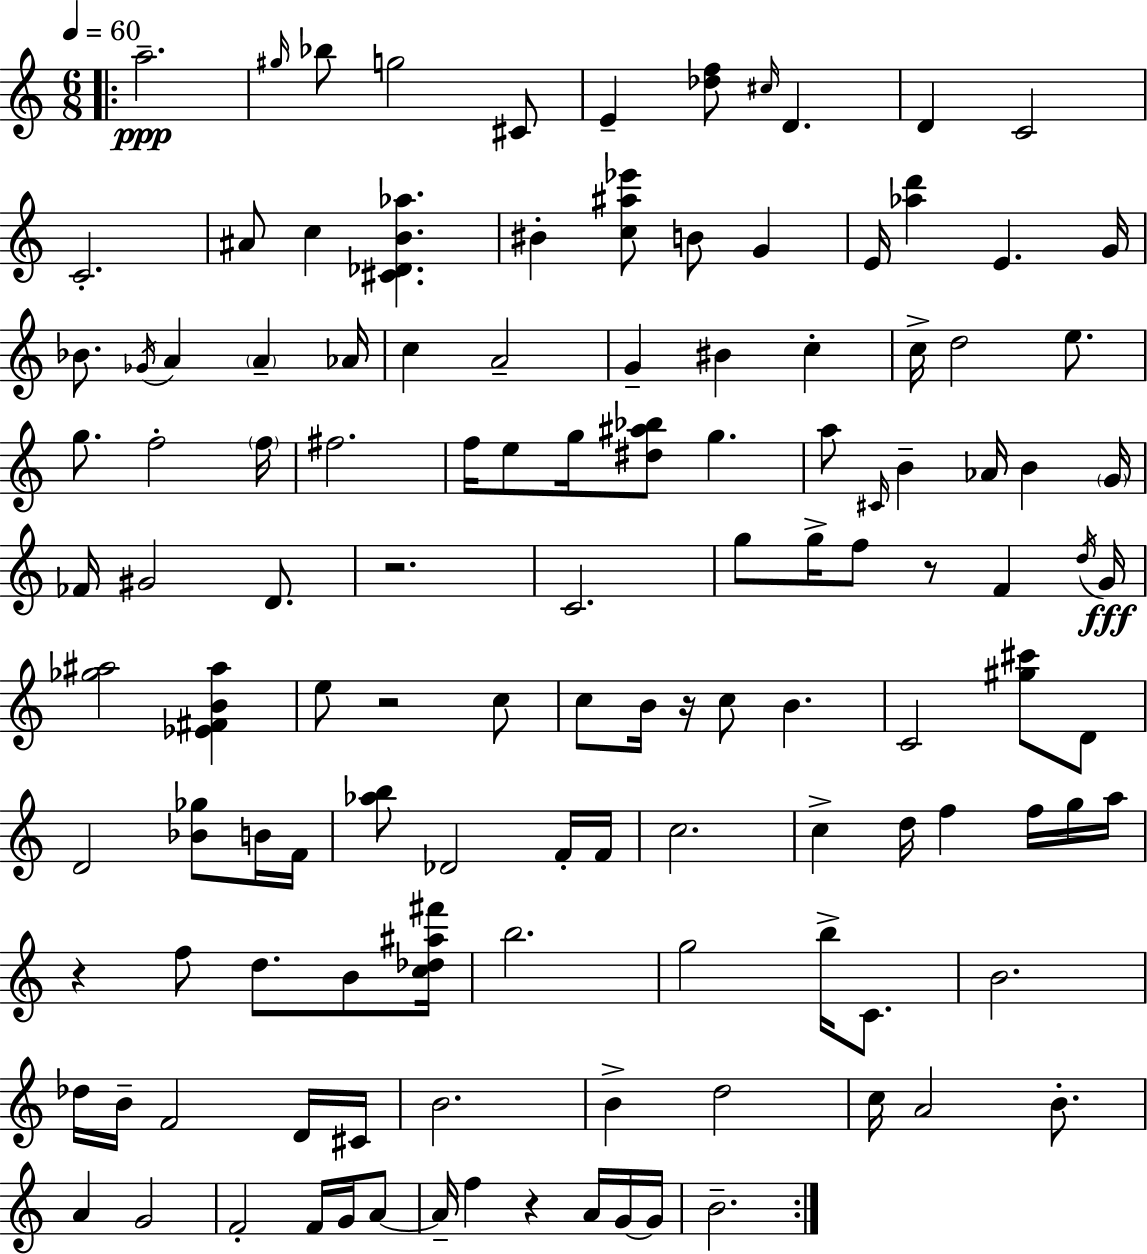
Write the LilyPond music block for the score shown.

{
  \clef treble
  \numericTimeSignature
  \time 6/8
  \key c \major
  \tempo 4 = 60
  \repeat volta 2 { \bar ".|:" a''2.--\ppp | \grace { gis''16 } bes''8 g''2 cis'8 | e'4-- <des'' f''>8 \grace { cis''16 } d'4. | d'4 c'2 | \break c'2.-. | ais'8 c''4 <cis' des' b' aes''>4. | bis'4-. <c'' ais'' ees'''>8 b'8 g'4 | e'16 <aes'' d'''>4 e'4. g'16 | \break bes'8. \acciaccatura { ges'16 } a'4 \parenthesize a'4-- aes'16 | c''4 a'2-- | g'4-- bis'4 c''4-. | c''16-> d''2 e''8. | \break g''8. f''2-. \parenthesize f''16 | fis''2. | f''16 e''8 g''16 <dis'' ais'' bes''>8 g''4. | a''8 \grace { cis'16 } b'4-- aes'16 b'4 \parenthesize g'16 | \break fes'16 gis'2 d'8. | r2. | c'2. | g''8 g''16-> f''8 r8 f'4 \acciaccatura { d''16 } g'16\fff | \break <ges'' ais''>2 <ees' fis' b' ais''>4 | e''8 r2 c''8 | c''8 b'16 r16 c''8 b'4. | c'2 <gis'' cis'''>8 d'8 | \break d'2 <bes' ges''>8 b'16 f'16 | <aes'' b''>8 des'2 f'16-. f'16 | c''2. | c''4-> d''16 f''4 f''16 g''16 a''16 | \break r4 f''8 d''8. b'8 <c'' des'' ais'' fis'''>16 | b''2. | g''2 b''16-> c'8. | b'2. | \break des''16 b'16-- f'2 d'16 cis'16 | b'2. | b'4-> d''2 | c''16 a'2 b'8.-. | \break a'4 g'2 | f'2-. f'16 g'16 a'8~ | a'16-- f''4 r4 a'16 g'16~ g'16 | b'2.-- | \break }
}